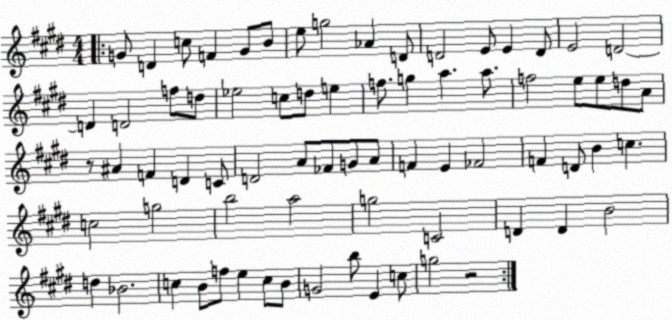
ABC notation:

X:1
T:
M:4/4
L:1/8
K:E
|: =G =D2 =c =F2 =G B | e =g4 _A2 =D | =D4 E E2 =D | E4 =D4- |
=D2 =D4 =f =d | _e4 =c =d =e2 | =f3/2 =g2 a3 a3/2 | =f4 e e =d A |
z ^A2 =F2 =D2 =C | =D4 A _F =G A | =F2 E2 _F4 | =F2 =D B2 =c3 |
=c4 =g4 | b4 a4 | =g4 =C4 | =D2 =D2 B4 |
=d2 _B6 | =c2 B =f e2 =c B | =G4 b E2 =c | =g4 z4 :|